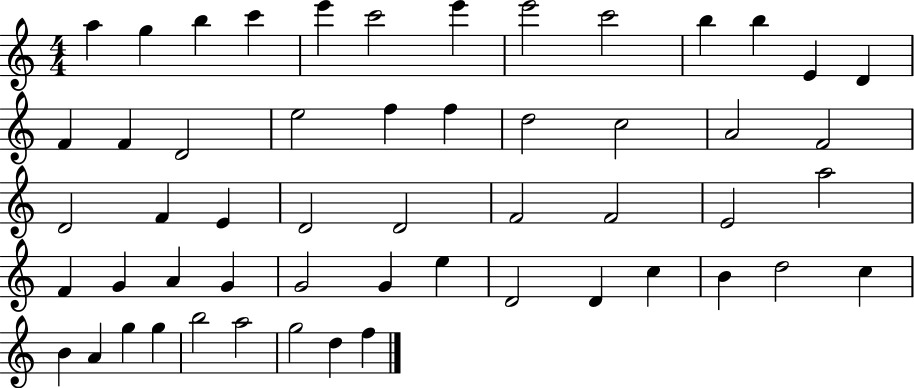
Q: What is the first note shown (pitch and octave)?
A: A5